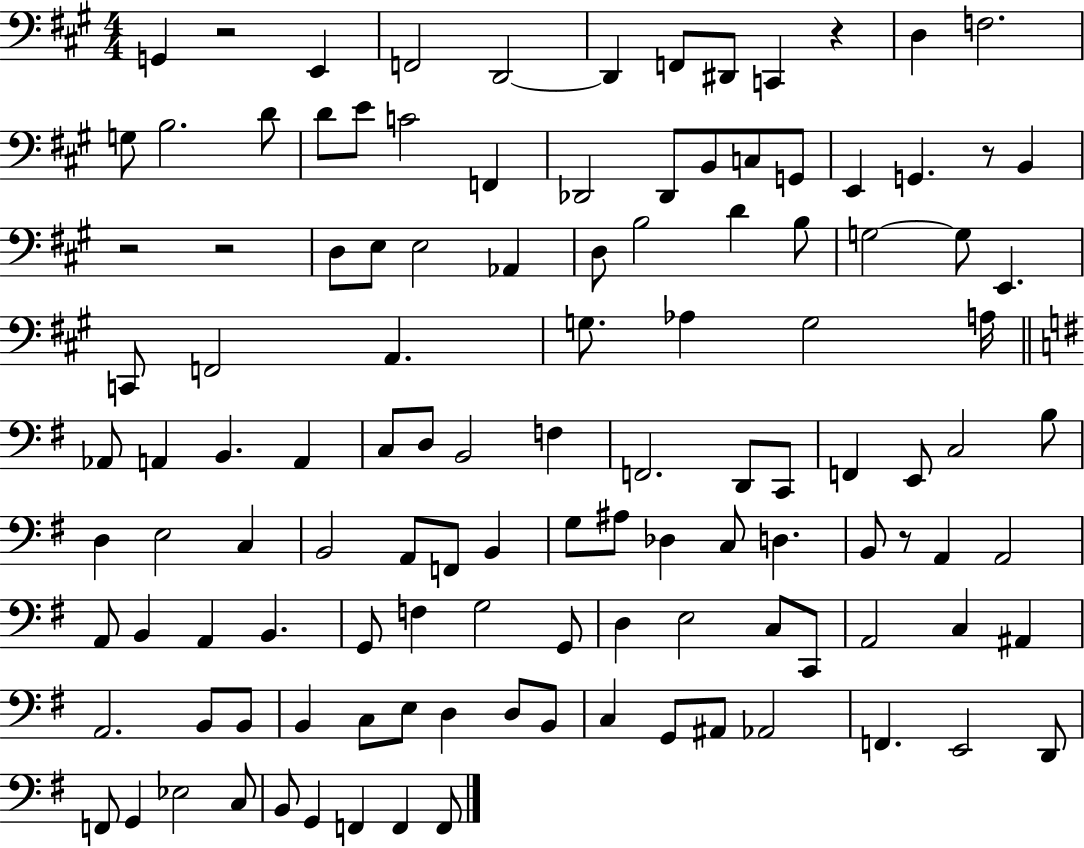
X:1
T:
M:4/4
L:1/8
K:A clef=bass
=G,,2 z4 E,,2 | =F,,4 D,,4- | D,,2 =F,, ^D,, =C,,2 z2 | D,2 =F,6 |
=G, B,6 D | D E =C4 =F,,2 | _D,,4 _D,, B,, =C, =G,, | E,,2 =G,,3 z B,,2 |
z4 z4 | D, E, E,4 _A,,2 | D, B,4 D2 B, | =G,4- =G, E,,3 |
=C,, =F,,4 A,,3 | =G,3/2 _A,2 =G,4 =A,/2 ||
K:G clef=bass
_A,, =A,,2 B,,3 =A,,2 | C, D, B,,4 =F,2 | =F,,6 D,, C,, | =F,,2 E,, C,4 B, |
D,2 E,4 C,2 | B,,4 A,, =F,, B,,2 | G, ^A, _D,2 C, =D,3 | B,, z A,,2 A,,4 |
A,, B,,2 A,,2 B,,3 | G,, =F,2 G,4 G,, | D,2 E,4 C, C,, | A,,4 C,2 ^A,,2 |
A,,6 B,, B,, | B,,2 C, E, D,2 D, B,, | C,2 G,, ^A,, _A,,4 | =F,,3 E,,4 D,, |
=F,, G,,2 _E,4 C, | B,, G,,2 =F,,2 =F,,2 =F,, |]